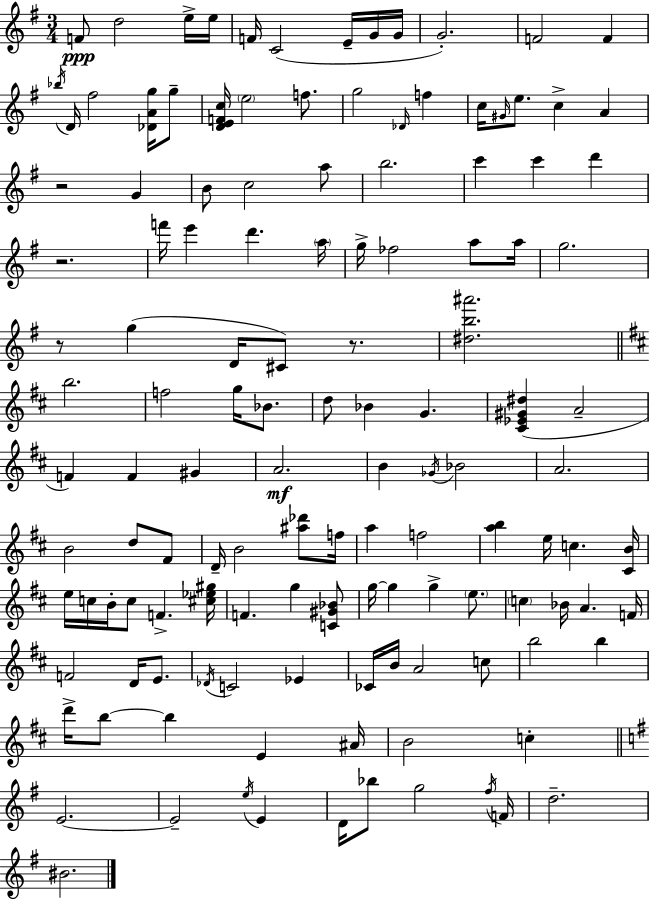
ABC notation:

X:1
T:
M:3/4
L:1/8
K:G
!ppp!=F d4 !accent!e/2 e/2 | =F/2 (C4 !tenuto!E/2 G/2 G/2 | .G6) | =F4 =F2 |
{/_b/2} D/2 f4 [_DAg]/2 !tenuto!g | [DE=Fc]/2 e4 =f3/2 | g4 {_D/2} =f2 | c/2 {^G/2} e3/2 !accent!c2 A2 |
z4 G2 | B c4 a | b6 | c'2 c'2 d'2 |
z6 | =f'/2 e'2 d'3 a/2 | !accent!g/2 _f4 a a/2 | g6 |
z (g2 D/2 ^C) z3/2 | [^db^a']6 ||
K:D
b6 | =f4 g/2 _B3/2 | d _B2 G3 | ([C_E^G^d]2 !tenuto!A4 |
=F2) =F2 ^G2 | !mf!A6 | B2 {/_G/2} _B4 | A6 |
B4 d F | !tenuto!D/2 B4 [^a_d'] =f/2 | a2 =f4 | [ab]2 e/2 =c3 [^CB]/2 |
e/2 =c/2 .B/2 =c !accent!=F3 [^c_e^g]/2 | =F3 g2 [=C^G_B] | g/2- g2 !accent!g2 e3/2 | =c2 _B/2 A3 =F/2 |
=F4 D/2 E3/2 | {/_D/2} =C4 _E2 | _C/2 B/2 A4 =c | b4 b2 |
!accent!d'/2 b- b2 E2 ^A/2 | B4 .=c2 ||
K:G
E6- | !tenuto!E4 {/e/2} E2 | D/2 _b g4 {/f/2} =F/2 | !tenuto!d6 |
^B6 |]